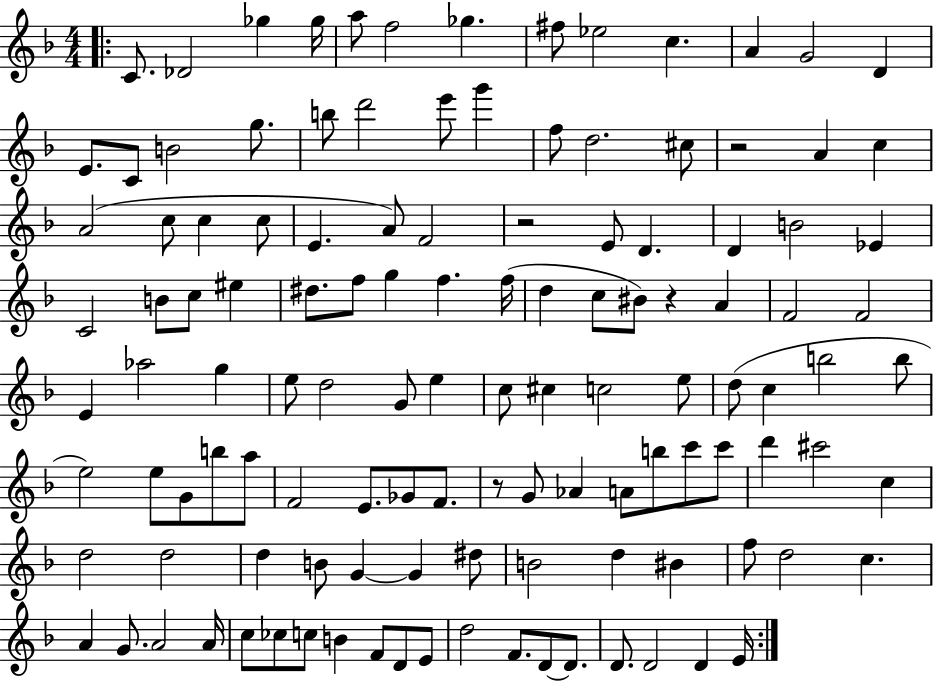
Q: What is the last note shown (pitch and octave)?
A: E4